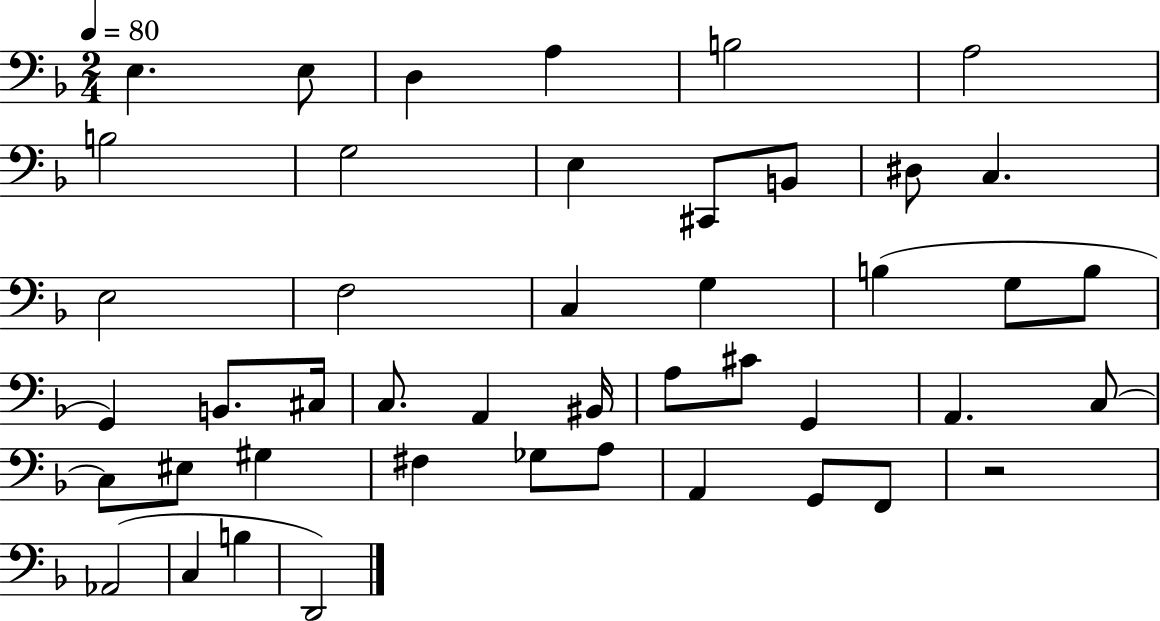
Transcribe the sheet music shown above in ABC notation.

X:1
T:
M:2/4
L:1/8
Q:1/4=80
K:F clef=bass
E,3 E, | D,2 A,2 | =B,4 | A,4 |
=B,4 | G,4 | E,2 ^C,, =B,, | ^D, C,3 |
E,4 | F,4 | C,2 G,2 | (=B,2 G, =B, |
G,,2) =B,,3/2 ^C,/2 | C,3/2 A,,2 ^B,,/2 | A, ^C G,,2 | A,,3 C,- |
C, ^E, ^G,2 | ^F,2 _G, A, | A,,2 G,, F,, | z4 |
(_A,,4 | C,2 =B,2 | D,,4) |]